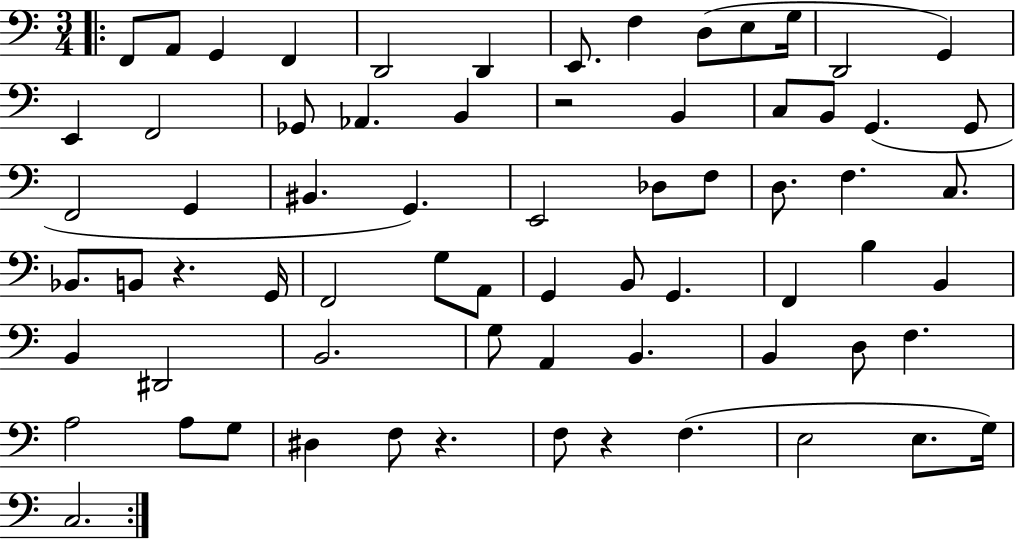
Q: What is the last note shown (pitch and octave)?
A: C3